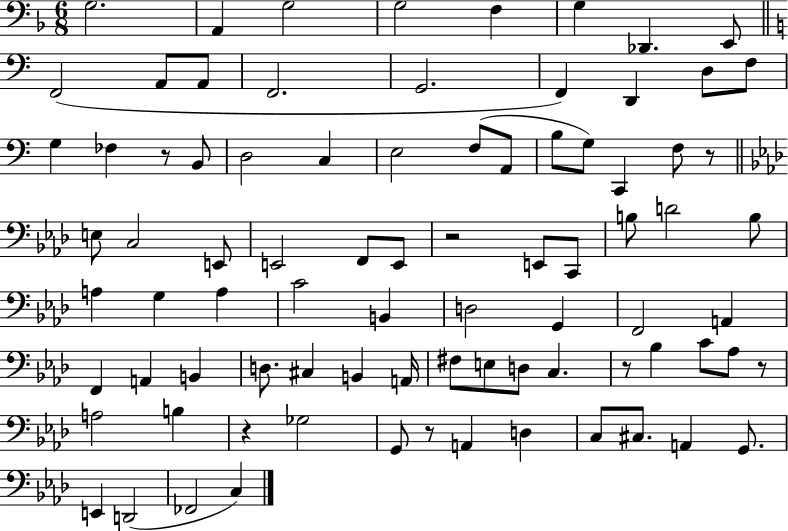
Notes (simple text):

G3/h. A2/q G3/h G3/h F3/q G3/q Db2/q. E2/e F2/h A2/e A2/e F2/h. G2/h. F2/q D2/q D3/e F3/e G3/q Fb3/q R/e B2/e D3/h C3/q E3/h F3/e A2/e B3/e G3/e C2/q F3/e R/e E3/e C3/h E2/e E2/h F2/e E2/e R/h E2/e C2/e B3/e D4/h B3/e A3/q G3/q A3/q C4/h B2/q D3/h G2/q F2/h A2/q F2/q A2/q B2/q D3/e. C#3/q B2/q A2/s F#3/e E3/e D3/e C3/q. R/e Bb3/q C4/e Ab3/e R/e A3/h B3/q R/q Gb3/h G2/e R/e A2/q D3/q C3/e C#3/e. A2/q G2/e. E2/q D2/h Fb2/h C3/q